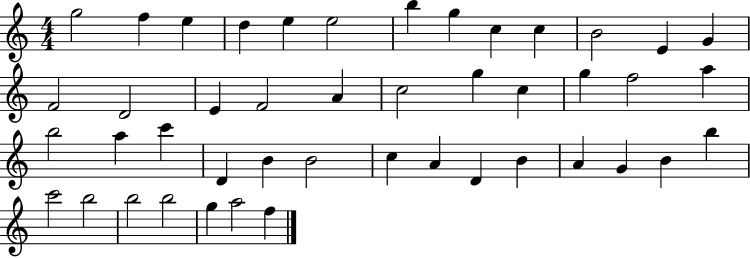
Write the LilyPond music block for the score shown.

{
  \clef treble
  \numericTimeSignature
  \time 4/4
  \key c \major
  g''2 f''4 e''4 | d''4 e''4 e''2 | b''4 g''4 c''4 c''4 | b'2 e'4 g'4 | \break f'2 d'2 | e'4 f'2 a'4 | c''2 g''4 c''4 | g''4 f''2 a''4 | \break b''2 a''4 c'''4 | d'4 b'4 b'2 | c''4 a'4 d'4 b'4 | a'4 g'4 b'4 b''4 | \break c'''2 b''2 | b''2 b''2 | g''4 a''2 f''4 | \bar "|."
}